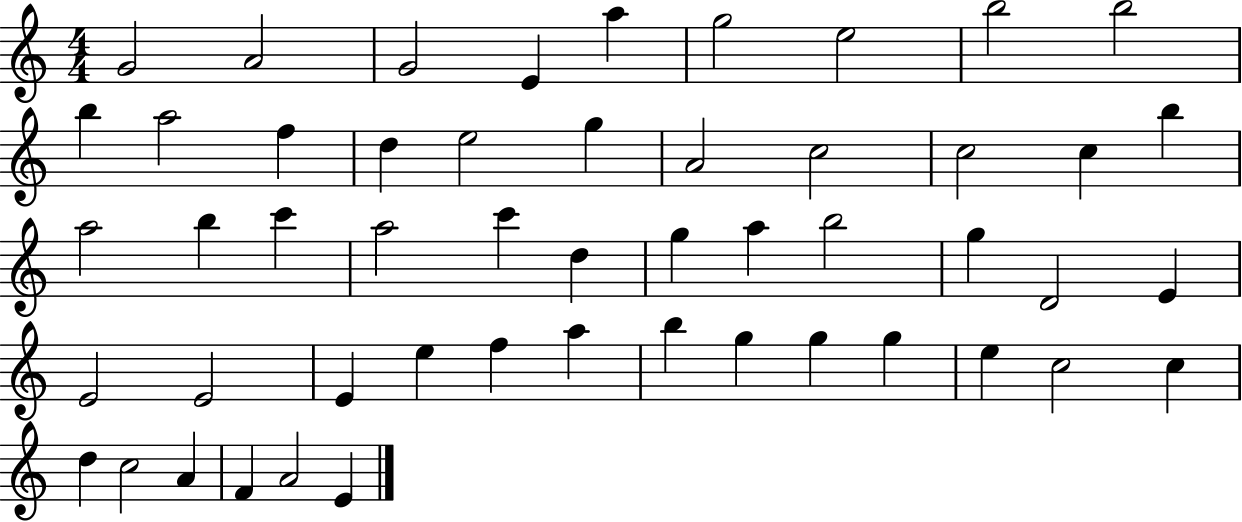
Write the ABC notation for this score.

X:1
T:
M:4/4
L:1/8
K:C
G4 A4 | G4 E2 a2 | g4 e4 | b4 b4 |
b2 a4 f2 | d2 e4 g2 | A4 c4 | c4 c2 b2 |
a4 b2 c'2 | a4 c'2 d2 | g2 a2 b4 | g2 D4 E2 |
E4 E4 | E2 e2 f2 a2 | b2 g2 g2 g2 | e2 c4 c2 |
d2 c4 A2 | F2 A4 E2 |]